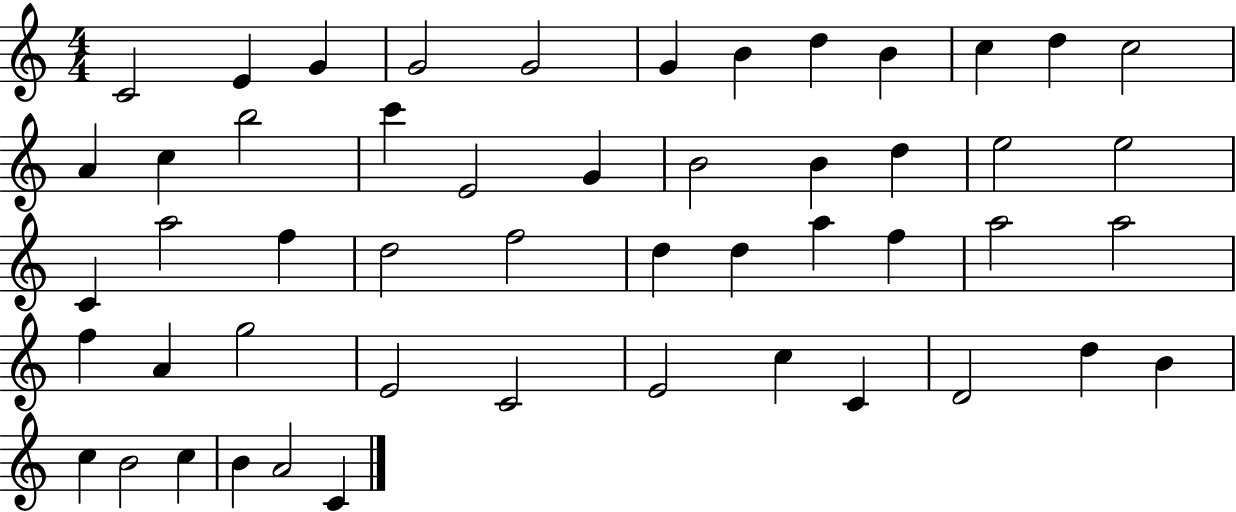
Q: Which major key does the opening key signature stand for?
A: C major